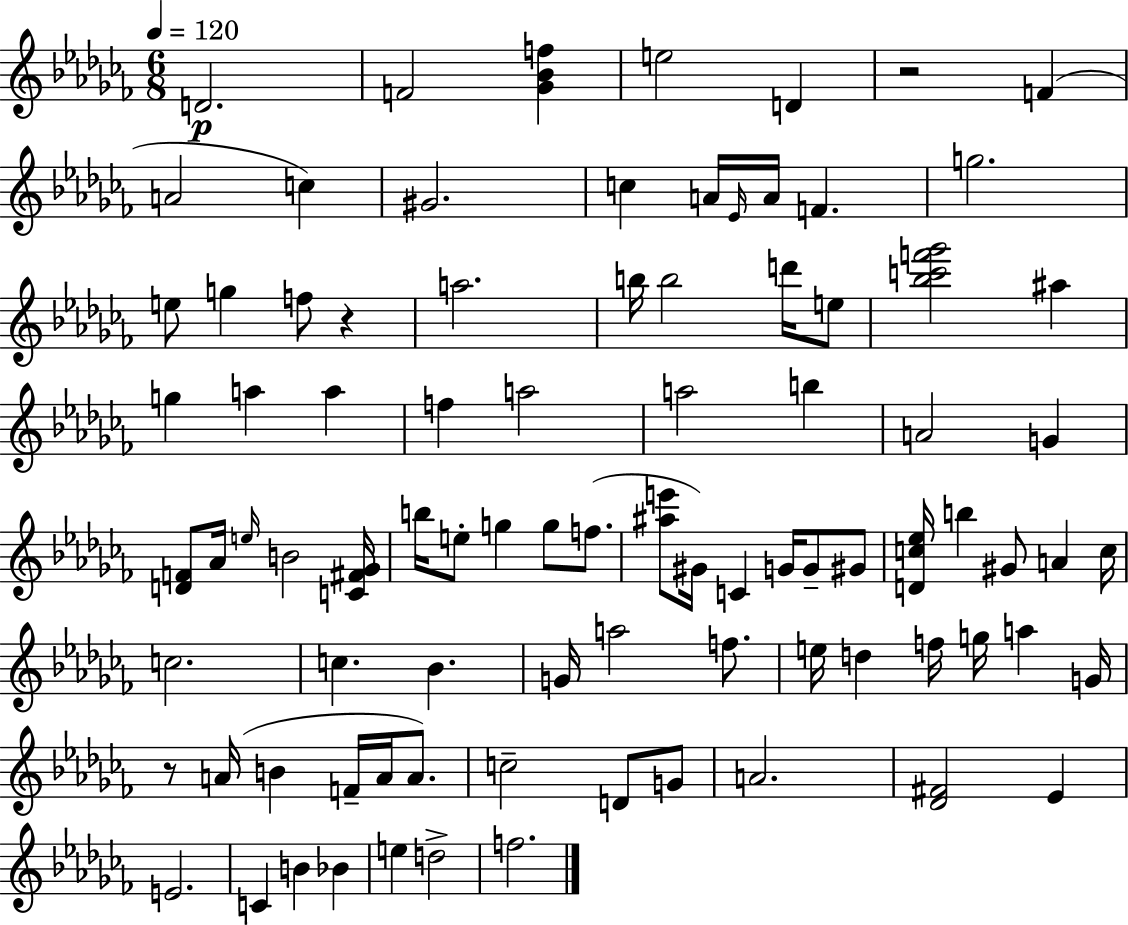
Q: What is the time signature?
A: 6/8